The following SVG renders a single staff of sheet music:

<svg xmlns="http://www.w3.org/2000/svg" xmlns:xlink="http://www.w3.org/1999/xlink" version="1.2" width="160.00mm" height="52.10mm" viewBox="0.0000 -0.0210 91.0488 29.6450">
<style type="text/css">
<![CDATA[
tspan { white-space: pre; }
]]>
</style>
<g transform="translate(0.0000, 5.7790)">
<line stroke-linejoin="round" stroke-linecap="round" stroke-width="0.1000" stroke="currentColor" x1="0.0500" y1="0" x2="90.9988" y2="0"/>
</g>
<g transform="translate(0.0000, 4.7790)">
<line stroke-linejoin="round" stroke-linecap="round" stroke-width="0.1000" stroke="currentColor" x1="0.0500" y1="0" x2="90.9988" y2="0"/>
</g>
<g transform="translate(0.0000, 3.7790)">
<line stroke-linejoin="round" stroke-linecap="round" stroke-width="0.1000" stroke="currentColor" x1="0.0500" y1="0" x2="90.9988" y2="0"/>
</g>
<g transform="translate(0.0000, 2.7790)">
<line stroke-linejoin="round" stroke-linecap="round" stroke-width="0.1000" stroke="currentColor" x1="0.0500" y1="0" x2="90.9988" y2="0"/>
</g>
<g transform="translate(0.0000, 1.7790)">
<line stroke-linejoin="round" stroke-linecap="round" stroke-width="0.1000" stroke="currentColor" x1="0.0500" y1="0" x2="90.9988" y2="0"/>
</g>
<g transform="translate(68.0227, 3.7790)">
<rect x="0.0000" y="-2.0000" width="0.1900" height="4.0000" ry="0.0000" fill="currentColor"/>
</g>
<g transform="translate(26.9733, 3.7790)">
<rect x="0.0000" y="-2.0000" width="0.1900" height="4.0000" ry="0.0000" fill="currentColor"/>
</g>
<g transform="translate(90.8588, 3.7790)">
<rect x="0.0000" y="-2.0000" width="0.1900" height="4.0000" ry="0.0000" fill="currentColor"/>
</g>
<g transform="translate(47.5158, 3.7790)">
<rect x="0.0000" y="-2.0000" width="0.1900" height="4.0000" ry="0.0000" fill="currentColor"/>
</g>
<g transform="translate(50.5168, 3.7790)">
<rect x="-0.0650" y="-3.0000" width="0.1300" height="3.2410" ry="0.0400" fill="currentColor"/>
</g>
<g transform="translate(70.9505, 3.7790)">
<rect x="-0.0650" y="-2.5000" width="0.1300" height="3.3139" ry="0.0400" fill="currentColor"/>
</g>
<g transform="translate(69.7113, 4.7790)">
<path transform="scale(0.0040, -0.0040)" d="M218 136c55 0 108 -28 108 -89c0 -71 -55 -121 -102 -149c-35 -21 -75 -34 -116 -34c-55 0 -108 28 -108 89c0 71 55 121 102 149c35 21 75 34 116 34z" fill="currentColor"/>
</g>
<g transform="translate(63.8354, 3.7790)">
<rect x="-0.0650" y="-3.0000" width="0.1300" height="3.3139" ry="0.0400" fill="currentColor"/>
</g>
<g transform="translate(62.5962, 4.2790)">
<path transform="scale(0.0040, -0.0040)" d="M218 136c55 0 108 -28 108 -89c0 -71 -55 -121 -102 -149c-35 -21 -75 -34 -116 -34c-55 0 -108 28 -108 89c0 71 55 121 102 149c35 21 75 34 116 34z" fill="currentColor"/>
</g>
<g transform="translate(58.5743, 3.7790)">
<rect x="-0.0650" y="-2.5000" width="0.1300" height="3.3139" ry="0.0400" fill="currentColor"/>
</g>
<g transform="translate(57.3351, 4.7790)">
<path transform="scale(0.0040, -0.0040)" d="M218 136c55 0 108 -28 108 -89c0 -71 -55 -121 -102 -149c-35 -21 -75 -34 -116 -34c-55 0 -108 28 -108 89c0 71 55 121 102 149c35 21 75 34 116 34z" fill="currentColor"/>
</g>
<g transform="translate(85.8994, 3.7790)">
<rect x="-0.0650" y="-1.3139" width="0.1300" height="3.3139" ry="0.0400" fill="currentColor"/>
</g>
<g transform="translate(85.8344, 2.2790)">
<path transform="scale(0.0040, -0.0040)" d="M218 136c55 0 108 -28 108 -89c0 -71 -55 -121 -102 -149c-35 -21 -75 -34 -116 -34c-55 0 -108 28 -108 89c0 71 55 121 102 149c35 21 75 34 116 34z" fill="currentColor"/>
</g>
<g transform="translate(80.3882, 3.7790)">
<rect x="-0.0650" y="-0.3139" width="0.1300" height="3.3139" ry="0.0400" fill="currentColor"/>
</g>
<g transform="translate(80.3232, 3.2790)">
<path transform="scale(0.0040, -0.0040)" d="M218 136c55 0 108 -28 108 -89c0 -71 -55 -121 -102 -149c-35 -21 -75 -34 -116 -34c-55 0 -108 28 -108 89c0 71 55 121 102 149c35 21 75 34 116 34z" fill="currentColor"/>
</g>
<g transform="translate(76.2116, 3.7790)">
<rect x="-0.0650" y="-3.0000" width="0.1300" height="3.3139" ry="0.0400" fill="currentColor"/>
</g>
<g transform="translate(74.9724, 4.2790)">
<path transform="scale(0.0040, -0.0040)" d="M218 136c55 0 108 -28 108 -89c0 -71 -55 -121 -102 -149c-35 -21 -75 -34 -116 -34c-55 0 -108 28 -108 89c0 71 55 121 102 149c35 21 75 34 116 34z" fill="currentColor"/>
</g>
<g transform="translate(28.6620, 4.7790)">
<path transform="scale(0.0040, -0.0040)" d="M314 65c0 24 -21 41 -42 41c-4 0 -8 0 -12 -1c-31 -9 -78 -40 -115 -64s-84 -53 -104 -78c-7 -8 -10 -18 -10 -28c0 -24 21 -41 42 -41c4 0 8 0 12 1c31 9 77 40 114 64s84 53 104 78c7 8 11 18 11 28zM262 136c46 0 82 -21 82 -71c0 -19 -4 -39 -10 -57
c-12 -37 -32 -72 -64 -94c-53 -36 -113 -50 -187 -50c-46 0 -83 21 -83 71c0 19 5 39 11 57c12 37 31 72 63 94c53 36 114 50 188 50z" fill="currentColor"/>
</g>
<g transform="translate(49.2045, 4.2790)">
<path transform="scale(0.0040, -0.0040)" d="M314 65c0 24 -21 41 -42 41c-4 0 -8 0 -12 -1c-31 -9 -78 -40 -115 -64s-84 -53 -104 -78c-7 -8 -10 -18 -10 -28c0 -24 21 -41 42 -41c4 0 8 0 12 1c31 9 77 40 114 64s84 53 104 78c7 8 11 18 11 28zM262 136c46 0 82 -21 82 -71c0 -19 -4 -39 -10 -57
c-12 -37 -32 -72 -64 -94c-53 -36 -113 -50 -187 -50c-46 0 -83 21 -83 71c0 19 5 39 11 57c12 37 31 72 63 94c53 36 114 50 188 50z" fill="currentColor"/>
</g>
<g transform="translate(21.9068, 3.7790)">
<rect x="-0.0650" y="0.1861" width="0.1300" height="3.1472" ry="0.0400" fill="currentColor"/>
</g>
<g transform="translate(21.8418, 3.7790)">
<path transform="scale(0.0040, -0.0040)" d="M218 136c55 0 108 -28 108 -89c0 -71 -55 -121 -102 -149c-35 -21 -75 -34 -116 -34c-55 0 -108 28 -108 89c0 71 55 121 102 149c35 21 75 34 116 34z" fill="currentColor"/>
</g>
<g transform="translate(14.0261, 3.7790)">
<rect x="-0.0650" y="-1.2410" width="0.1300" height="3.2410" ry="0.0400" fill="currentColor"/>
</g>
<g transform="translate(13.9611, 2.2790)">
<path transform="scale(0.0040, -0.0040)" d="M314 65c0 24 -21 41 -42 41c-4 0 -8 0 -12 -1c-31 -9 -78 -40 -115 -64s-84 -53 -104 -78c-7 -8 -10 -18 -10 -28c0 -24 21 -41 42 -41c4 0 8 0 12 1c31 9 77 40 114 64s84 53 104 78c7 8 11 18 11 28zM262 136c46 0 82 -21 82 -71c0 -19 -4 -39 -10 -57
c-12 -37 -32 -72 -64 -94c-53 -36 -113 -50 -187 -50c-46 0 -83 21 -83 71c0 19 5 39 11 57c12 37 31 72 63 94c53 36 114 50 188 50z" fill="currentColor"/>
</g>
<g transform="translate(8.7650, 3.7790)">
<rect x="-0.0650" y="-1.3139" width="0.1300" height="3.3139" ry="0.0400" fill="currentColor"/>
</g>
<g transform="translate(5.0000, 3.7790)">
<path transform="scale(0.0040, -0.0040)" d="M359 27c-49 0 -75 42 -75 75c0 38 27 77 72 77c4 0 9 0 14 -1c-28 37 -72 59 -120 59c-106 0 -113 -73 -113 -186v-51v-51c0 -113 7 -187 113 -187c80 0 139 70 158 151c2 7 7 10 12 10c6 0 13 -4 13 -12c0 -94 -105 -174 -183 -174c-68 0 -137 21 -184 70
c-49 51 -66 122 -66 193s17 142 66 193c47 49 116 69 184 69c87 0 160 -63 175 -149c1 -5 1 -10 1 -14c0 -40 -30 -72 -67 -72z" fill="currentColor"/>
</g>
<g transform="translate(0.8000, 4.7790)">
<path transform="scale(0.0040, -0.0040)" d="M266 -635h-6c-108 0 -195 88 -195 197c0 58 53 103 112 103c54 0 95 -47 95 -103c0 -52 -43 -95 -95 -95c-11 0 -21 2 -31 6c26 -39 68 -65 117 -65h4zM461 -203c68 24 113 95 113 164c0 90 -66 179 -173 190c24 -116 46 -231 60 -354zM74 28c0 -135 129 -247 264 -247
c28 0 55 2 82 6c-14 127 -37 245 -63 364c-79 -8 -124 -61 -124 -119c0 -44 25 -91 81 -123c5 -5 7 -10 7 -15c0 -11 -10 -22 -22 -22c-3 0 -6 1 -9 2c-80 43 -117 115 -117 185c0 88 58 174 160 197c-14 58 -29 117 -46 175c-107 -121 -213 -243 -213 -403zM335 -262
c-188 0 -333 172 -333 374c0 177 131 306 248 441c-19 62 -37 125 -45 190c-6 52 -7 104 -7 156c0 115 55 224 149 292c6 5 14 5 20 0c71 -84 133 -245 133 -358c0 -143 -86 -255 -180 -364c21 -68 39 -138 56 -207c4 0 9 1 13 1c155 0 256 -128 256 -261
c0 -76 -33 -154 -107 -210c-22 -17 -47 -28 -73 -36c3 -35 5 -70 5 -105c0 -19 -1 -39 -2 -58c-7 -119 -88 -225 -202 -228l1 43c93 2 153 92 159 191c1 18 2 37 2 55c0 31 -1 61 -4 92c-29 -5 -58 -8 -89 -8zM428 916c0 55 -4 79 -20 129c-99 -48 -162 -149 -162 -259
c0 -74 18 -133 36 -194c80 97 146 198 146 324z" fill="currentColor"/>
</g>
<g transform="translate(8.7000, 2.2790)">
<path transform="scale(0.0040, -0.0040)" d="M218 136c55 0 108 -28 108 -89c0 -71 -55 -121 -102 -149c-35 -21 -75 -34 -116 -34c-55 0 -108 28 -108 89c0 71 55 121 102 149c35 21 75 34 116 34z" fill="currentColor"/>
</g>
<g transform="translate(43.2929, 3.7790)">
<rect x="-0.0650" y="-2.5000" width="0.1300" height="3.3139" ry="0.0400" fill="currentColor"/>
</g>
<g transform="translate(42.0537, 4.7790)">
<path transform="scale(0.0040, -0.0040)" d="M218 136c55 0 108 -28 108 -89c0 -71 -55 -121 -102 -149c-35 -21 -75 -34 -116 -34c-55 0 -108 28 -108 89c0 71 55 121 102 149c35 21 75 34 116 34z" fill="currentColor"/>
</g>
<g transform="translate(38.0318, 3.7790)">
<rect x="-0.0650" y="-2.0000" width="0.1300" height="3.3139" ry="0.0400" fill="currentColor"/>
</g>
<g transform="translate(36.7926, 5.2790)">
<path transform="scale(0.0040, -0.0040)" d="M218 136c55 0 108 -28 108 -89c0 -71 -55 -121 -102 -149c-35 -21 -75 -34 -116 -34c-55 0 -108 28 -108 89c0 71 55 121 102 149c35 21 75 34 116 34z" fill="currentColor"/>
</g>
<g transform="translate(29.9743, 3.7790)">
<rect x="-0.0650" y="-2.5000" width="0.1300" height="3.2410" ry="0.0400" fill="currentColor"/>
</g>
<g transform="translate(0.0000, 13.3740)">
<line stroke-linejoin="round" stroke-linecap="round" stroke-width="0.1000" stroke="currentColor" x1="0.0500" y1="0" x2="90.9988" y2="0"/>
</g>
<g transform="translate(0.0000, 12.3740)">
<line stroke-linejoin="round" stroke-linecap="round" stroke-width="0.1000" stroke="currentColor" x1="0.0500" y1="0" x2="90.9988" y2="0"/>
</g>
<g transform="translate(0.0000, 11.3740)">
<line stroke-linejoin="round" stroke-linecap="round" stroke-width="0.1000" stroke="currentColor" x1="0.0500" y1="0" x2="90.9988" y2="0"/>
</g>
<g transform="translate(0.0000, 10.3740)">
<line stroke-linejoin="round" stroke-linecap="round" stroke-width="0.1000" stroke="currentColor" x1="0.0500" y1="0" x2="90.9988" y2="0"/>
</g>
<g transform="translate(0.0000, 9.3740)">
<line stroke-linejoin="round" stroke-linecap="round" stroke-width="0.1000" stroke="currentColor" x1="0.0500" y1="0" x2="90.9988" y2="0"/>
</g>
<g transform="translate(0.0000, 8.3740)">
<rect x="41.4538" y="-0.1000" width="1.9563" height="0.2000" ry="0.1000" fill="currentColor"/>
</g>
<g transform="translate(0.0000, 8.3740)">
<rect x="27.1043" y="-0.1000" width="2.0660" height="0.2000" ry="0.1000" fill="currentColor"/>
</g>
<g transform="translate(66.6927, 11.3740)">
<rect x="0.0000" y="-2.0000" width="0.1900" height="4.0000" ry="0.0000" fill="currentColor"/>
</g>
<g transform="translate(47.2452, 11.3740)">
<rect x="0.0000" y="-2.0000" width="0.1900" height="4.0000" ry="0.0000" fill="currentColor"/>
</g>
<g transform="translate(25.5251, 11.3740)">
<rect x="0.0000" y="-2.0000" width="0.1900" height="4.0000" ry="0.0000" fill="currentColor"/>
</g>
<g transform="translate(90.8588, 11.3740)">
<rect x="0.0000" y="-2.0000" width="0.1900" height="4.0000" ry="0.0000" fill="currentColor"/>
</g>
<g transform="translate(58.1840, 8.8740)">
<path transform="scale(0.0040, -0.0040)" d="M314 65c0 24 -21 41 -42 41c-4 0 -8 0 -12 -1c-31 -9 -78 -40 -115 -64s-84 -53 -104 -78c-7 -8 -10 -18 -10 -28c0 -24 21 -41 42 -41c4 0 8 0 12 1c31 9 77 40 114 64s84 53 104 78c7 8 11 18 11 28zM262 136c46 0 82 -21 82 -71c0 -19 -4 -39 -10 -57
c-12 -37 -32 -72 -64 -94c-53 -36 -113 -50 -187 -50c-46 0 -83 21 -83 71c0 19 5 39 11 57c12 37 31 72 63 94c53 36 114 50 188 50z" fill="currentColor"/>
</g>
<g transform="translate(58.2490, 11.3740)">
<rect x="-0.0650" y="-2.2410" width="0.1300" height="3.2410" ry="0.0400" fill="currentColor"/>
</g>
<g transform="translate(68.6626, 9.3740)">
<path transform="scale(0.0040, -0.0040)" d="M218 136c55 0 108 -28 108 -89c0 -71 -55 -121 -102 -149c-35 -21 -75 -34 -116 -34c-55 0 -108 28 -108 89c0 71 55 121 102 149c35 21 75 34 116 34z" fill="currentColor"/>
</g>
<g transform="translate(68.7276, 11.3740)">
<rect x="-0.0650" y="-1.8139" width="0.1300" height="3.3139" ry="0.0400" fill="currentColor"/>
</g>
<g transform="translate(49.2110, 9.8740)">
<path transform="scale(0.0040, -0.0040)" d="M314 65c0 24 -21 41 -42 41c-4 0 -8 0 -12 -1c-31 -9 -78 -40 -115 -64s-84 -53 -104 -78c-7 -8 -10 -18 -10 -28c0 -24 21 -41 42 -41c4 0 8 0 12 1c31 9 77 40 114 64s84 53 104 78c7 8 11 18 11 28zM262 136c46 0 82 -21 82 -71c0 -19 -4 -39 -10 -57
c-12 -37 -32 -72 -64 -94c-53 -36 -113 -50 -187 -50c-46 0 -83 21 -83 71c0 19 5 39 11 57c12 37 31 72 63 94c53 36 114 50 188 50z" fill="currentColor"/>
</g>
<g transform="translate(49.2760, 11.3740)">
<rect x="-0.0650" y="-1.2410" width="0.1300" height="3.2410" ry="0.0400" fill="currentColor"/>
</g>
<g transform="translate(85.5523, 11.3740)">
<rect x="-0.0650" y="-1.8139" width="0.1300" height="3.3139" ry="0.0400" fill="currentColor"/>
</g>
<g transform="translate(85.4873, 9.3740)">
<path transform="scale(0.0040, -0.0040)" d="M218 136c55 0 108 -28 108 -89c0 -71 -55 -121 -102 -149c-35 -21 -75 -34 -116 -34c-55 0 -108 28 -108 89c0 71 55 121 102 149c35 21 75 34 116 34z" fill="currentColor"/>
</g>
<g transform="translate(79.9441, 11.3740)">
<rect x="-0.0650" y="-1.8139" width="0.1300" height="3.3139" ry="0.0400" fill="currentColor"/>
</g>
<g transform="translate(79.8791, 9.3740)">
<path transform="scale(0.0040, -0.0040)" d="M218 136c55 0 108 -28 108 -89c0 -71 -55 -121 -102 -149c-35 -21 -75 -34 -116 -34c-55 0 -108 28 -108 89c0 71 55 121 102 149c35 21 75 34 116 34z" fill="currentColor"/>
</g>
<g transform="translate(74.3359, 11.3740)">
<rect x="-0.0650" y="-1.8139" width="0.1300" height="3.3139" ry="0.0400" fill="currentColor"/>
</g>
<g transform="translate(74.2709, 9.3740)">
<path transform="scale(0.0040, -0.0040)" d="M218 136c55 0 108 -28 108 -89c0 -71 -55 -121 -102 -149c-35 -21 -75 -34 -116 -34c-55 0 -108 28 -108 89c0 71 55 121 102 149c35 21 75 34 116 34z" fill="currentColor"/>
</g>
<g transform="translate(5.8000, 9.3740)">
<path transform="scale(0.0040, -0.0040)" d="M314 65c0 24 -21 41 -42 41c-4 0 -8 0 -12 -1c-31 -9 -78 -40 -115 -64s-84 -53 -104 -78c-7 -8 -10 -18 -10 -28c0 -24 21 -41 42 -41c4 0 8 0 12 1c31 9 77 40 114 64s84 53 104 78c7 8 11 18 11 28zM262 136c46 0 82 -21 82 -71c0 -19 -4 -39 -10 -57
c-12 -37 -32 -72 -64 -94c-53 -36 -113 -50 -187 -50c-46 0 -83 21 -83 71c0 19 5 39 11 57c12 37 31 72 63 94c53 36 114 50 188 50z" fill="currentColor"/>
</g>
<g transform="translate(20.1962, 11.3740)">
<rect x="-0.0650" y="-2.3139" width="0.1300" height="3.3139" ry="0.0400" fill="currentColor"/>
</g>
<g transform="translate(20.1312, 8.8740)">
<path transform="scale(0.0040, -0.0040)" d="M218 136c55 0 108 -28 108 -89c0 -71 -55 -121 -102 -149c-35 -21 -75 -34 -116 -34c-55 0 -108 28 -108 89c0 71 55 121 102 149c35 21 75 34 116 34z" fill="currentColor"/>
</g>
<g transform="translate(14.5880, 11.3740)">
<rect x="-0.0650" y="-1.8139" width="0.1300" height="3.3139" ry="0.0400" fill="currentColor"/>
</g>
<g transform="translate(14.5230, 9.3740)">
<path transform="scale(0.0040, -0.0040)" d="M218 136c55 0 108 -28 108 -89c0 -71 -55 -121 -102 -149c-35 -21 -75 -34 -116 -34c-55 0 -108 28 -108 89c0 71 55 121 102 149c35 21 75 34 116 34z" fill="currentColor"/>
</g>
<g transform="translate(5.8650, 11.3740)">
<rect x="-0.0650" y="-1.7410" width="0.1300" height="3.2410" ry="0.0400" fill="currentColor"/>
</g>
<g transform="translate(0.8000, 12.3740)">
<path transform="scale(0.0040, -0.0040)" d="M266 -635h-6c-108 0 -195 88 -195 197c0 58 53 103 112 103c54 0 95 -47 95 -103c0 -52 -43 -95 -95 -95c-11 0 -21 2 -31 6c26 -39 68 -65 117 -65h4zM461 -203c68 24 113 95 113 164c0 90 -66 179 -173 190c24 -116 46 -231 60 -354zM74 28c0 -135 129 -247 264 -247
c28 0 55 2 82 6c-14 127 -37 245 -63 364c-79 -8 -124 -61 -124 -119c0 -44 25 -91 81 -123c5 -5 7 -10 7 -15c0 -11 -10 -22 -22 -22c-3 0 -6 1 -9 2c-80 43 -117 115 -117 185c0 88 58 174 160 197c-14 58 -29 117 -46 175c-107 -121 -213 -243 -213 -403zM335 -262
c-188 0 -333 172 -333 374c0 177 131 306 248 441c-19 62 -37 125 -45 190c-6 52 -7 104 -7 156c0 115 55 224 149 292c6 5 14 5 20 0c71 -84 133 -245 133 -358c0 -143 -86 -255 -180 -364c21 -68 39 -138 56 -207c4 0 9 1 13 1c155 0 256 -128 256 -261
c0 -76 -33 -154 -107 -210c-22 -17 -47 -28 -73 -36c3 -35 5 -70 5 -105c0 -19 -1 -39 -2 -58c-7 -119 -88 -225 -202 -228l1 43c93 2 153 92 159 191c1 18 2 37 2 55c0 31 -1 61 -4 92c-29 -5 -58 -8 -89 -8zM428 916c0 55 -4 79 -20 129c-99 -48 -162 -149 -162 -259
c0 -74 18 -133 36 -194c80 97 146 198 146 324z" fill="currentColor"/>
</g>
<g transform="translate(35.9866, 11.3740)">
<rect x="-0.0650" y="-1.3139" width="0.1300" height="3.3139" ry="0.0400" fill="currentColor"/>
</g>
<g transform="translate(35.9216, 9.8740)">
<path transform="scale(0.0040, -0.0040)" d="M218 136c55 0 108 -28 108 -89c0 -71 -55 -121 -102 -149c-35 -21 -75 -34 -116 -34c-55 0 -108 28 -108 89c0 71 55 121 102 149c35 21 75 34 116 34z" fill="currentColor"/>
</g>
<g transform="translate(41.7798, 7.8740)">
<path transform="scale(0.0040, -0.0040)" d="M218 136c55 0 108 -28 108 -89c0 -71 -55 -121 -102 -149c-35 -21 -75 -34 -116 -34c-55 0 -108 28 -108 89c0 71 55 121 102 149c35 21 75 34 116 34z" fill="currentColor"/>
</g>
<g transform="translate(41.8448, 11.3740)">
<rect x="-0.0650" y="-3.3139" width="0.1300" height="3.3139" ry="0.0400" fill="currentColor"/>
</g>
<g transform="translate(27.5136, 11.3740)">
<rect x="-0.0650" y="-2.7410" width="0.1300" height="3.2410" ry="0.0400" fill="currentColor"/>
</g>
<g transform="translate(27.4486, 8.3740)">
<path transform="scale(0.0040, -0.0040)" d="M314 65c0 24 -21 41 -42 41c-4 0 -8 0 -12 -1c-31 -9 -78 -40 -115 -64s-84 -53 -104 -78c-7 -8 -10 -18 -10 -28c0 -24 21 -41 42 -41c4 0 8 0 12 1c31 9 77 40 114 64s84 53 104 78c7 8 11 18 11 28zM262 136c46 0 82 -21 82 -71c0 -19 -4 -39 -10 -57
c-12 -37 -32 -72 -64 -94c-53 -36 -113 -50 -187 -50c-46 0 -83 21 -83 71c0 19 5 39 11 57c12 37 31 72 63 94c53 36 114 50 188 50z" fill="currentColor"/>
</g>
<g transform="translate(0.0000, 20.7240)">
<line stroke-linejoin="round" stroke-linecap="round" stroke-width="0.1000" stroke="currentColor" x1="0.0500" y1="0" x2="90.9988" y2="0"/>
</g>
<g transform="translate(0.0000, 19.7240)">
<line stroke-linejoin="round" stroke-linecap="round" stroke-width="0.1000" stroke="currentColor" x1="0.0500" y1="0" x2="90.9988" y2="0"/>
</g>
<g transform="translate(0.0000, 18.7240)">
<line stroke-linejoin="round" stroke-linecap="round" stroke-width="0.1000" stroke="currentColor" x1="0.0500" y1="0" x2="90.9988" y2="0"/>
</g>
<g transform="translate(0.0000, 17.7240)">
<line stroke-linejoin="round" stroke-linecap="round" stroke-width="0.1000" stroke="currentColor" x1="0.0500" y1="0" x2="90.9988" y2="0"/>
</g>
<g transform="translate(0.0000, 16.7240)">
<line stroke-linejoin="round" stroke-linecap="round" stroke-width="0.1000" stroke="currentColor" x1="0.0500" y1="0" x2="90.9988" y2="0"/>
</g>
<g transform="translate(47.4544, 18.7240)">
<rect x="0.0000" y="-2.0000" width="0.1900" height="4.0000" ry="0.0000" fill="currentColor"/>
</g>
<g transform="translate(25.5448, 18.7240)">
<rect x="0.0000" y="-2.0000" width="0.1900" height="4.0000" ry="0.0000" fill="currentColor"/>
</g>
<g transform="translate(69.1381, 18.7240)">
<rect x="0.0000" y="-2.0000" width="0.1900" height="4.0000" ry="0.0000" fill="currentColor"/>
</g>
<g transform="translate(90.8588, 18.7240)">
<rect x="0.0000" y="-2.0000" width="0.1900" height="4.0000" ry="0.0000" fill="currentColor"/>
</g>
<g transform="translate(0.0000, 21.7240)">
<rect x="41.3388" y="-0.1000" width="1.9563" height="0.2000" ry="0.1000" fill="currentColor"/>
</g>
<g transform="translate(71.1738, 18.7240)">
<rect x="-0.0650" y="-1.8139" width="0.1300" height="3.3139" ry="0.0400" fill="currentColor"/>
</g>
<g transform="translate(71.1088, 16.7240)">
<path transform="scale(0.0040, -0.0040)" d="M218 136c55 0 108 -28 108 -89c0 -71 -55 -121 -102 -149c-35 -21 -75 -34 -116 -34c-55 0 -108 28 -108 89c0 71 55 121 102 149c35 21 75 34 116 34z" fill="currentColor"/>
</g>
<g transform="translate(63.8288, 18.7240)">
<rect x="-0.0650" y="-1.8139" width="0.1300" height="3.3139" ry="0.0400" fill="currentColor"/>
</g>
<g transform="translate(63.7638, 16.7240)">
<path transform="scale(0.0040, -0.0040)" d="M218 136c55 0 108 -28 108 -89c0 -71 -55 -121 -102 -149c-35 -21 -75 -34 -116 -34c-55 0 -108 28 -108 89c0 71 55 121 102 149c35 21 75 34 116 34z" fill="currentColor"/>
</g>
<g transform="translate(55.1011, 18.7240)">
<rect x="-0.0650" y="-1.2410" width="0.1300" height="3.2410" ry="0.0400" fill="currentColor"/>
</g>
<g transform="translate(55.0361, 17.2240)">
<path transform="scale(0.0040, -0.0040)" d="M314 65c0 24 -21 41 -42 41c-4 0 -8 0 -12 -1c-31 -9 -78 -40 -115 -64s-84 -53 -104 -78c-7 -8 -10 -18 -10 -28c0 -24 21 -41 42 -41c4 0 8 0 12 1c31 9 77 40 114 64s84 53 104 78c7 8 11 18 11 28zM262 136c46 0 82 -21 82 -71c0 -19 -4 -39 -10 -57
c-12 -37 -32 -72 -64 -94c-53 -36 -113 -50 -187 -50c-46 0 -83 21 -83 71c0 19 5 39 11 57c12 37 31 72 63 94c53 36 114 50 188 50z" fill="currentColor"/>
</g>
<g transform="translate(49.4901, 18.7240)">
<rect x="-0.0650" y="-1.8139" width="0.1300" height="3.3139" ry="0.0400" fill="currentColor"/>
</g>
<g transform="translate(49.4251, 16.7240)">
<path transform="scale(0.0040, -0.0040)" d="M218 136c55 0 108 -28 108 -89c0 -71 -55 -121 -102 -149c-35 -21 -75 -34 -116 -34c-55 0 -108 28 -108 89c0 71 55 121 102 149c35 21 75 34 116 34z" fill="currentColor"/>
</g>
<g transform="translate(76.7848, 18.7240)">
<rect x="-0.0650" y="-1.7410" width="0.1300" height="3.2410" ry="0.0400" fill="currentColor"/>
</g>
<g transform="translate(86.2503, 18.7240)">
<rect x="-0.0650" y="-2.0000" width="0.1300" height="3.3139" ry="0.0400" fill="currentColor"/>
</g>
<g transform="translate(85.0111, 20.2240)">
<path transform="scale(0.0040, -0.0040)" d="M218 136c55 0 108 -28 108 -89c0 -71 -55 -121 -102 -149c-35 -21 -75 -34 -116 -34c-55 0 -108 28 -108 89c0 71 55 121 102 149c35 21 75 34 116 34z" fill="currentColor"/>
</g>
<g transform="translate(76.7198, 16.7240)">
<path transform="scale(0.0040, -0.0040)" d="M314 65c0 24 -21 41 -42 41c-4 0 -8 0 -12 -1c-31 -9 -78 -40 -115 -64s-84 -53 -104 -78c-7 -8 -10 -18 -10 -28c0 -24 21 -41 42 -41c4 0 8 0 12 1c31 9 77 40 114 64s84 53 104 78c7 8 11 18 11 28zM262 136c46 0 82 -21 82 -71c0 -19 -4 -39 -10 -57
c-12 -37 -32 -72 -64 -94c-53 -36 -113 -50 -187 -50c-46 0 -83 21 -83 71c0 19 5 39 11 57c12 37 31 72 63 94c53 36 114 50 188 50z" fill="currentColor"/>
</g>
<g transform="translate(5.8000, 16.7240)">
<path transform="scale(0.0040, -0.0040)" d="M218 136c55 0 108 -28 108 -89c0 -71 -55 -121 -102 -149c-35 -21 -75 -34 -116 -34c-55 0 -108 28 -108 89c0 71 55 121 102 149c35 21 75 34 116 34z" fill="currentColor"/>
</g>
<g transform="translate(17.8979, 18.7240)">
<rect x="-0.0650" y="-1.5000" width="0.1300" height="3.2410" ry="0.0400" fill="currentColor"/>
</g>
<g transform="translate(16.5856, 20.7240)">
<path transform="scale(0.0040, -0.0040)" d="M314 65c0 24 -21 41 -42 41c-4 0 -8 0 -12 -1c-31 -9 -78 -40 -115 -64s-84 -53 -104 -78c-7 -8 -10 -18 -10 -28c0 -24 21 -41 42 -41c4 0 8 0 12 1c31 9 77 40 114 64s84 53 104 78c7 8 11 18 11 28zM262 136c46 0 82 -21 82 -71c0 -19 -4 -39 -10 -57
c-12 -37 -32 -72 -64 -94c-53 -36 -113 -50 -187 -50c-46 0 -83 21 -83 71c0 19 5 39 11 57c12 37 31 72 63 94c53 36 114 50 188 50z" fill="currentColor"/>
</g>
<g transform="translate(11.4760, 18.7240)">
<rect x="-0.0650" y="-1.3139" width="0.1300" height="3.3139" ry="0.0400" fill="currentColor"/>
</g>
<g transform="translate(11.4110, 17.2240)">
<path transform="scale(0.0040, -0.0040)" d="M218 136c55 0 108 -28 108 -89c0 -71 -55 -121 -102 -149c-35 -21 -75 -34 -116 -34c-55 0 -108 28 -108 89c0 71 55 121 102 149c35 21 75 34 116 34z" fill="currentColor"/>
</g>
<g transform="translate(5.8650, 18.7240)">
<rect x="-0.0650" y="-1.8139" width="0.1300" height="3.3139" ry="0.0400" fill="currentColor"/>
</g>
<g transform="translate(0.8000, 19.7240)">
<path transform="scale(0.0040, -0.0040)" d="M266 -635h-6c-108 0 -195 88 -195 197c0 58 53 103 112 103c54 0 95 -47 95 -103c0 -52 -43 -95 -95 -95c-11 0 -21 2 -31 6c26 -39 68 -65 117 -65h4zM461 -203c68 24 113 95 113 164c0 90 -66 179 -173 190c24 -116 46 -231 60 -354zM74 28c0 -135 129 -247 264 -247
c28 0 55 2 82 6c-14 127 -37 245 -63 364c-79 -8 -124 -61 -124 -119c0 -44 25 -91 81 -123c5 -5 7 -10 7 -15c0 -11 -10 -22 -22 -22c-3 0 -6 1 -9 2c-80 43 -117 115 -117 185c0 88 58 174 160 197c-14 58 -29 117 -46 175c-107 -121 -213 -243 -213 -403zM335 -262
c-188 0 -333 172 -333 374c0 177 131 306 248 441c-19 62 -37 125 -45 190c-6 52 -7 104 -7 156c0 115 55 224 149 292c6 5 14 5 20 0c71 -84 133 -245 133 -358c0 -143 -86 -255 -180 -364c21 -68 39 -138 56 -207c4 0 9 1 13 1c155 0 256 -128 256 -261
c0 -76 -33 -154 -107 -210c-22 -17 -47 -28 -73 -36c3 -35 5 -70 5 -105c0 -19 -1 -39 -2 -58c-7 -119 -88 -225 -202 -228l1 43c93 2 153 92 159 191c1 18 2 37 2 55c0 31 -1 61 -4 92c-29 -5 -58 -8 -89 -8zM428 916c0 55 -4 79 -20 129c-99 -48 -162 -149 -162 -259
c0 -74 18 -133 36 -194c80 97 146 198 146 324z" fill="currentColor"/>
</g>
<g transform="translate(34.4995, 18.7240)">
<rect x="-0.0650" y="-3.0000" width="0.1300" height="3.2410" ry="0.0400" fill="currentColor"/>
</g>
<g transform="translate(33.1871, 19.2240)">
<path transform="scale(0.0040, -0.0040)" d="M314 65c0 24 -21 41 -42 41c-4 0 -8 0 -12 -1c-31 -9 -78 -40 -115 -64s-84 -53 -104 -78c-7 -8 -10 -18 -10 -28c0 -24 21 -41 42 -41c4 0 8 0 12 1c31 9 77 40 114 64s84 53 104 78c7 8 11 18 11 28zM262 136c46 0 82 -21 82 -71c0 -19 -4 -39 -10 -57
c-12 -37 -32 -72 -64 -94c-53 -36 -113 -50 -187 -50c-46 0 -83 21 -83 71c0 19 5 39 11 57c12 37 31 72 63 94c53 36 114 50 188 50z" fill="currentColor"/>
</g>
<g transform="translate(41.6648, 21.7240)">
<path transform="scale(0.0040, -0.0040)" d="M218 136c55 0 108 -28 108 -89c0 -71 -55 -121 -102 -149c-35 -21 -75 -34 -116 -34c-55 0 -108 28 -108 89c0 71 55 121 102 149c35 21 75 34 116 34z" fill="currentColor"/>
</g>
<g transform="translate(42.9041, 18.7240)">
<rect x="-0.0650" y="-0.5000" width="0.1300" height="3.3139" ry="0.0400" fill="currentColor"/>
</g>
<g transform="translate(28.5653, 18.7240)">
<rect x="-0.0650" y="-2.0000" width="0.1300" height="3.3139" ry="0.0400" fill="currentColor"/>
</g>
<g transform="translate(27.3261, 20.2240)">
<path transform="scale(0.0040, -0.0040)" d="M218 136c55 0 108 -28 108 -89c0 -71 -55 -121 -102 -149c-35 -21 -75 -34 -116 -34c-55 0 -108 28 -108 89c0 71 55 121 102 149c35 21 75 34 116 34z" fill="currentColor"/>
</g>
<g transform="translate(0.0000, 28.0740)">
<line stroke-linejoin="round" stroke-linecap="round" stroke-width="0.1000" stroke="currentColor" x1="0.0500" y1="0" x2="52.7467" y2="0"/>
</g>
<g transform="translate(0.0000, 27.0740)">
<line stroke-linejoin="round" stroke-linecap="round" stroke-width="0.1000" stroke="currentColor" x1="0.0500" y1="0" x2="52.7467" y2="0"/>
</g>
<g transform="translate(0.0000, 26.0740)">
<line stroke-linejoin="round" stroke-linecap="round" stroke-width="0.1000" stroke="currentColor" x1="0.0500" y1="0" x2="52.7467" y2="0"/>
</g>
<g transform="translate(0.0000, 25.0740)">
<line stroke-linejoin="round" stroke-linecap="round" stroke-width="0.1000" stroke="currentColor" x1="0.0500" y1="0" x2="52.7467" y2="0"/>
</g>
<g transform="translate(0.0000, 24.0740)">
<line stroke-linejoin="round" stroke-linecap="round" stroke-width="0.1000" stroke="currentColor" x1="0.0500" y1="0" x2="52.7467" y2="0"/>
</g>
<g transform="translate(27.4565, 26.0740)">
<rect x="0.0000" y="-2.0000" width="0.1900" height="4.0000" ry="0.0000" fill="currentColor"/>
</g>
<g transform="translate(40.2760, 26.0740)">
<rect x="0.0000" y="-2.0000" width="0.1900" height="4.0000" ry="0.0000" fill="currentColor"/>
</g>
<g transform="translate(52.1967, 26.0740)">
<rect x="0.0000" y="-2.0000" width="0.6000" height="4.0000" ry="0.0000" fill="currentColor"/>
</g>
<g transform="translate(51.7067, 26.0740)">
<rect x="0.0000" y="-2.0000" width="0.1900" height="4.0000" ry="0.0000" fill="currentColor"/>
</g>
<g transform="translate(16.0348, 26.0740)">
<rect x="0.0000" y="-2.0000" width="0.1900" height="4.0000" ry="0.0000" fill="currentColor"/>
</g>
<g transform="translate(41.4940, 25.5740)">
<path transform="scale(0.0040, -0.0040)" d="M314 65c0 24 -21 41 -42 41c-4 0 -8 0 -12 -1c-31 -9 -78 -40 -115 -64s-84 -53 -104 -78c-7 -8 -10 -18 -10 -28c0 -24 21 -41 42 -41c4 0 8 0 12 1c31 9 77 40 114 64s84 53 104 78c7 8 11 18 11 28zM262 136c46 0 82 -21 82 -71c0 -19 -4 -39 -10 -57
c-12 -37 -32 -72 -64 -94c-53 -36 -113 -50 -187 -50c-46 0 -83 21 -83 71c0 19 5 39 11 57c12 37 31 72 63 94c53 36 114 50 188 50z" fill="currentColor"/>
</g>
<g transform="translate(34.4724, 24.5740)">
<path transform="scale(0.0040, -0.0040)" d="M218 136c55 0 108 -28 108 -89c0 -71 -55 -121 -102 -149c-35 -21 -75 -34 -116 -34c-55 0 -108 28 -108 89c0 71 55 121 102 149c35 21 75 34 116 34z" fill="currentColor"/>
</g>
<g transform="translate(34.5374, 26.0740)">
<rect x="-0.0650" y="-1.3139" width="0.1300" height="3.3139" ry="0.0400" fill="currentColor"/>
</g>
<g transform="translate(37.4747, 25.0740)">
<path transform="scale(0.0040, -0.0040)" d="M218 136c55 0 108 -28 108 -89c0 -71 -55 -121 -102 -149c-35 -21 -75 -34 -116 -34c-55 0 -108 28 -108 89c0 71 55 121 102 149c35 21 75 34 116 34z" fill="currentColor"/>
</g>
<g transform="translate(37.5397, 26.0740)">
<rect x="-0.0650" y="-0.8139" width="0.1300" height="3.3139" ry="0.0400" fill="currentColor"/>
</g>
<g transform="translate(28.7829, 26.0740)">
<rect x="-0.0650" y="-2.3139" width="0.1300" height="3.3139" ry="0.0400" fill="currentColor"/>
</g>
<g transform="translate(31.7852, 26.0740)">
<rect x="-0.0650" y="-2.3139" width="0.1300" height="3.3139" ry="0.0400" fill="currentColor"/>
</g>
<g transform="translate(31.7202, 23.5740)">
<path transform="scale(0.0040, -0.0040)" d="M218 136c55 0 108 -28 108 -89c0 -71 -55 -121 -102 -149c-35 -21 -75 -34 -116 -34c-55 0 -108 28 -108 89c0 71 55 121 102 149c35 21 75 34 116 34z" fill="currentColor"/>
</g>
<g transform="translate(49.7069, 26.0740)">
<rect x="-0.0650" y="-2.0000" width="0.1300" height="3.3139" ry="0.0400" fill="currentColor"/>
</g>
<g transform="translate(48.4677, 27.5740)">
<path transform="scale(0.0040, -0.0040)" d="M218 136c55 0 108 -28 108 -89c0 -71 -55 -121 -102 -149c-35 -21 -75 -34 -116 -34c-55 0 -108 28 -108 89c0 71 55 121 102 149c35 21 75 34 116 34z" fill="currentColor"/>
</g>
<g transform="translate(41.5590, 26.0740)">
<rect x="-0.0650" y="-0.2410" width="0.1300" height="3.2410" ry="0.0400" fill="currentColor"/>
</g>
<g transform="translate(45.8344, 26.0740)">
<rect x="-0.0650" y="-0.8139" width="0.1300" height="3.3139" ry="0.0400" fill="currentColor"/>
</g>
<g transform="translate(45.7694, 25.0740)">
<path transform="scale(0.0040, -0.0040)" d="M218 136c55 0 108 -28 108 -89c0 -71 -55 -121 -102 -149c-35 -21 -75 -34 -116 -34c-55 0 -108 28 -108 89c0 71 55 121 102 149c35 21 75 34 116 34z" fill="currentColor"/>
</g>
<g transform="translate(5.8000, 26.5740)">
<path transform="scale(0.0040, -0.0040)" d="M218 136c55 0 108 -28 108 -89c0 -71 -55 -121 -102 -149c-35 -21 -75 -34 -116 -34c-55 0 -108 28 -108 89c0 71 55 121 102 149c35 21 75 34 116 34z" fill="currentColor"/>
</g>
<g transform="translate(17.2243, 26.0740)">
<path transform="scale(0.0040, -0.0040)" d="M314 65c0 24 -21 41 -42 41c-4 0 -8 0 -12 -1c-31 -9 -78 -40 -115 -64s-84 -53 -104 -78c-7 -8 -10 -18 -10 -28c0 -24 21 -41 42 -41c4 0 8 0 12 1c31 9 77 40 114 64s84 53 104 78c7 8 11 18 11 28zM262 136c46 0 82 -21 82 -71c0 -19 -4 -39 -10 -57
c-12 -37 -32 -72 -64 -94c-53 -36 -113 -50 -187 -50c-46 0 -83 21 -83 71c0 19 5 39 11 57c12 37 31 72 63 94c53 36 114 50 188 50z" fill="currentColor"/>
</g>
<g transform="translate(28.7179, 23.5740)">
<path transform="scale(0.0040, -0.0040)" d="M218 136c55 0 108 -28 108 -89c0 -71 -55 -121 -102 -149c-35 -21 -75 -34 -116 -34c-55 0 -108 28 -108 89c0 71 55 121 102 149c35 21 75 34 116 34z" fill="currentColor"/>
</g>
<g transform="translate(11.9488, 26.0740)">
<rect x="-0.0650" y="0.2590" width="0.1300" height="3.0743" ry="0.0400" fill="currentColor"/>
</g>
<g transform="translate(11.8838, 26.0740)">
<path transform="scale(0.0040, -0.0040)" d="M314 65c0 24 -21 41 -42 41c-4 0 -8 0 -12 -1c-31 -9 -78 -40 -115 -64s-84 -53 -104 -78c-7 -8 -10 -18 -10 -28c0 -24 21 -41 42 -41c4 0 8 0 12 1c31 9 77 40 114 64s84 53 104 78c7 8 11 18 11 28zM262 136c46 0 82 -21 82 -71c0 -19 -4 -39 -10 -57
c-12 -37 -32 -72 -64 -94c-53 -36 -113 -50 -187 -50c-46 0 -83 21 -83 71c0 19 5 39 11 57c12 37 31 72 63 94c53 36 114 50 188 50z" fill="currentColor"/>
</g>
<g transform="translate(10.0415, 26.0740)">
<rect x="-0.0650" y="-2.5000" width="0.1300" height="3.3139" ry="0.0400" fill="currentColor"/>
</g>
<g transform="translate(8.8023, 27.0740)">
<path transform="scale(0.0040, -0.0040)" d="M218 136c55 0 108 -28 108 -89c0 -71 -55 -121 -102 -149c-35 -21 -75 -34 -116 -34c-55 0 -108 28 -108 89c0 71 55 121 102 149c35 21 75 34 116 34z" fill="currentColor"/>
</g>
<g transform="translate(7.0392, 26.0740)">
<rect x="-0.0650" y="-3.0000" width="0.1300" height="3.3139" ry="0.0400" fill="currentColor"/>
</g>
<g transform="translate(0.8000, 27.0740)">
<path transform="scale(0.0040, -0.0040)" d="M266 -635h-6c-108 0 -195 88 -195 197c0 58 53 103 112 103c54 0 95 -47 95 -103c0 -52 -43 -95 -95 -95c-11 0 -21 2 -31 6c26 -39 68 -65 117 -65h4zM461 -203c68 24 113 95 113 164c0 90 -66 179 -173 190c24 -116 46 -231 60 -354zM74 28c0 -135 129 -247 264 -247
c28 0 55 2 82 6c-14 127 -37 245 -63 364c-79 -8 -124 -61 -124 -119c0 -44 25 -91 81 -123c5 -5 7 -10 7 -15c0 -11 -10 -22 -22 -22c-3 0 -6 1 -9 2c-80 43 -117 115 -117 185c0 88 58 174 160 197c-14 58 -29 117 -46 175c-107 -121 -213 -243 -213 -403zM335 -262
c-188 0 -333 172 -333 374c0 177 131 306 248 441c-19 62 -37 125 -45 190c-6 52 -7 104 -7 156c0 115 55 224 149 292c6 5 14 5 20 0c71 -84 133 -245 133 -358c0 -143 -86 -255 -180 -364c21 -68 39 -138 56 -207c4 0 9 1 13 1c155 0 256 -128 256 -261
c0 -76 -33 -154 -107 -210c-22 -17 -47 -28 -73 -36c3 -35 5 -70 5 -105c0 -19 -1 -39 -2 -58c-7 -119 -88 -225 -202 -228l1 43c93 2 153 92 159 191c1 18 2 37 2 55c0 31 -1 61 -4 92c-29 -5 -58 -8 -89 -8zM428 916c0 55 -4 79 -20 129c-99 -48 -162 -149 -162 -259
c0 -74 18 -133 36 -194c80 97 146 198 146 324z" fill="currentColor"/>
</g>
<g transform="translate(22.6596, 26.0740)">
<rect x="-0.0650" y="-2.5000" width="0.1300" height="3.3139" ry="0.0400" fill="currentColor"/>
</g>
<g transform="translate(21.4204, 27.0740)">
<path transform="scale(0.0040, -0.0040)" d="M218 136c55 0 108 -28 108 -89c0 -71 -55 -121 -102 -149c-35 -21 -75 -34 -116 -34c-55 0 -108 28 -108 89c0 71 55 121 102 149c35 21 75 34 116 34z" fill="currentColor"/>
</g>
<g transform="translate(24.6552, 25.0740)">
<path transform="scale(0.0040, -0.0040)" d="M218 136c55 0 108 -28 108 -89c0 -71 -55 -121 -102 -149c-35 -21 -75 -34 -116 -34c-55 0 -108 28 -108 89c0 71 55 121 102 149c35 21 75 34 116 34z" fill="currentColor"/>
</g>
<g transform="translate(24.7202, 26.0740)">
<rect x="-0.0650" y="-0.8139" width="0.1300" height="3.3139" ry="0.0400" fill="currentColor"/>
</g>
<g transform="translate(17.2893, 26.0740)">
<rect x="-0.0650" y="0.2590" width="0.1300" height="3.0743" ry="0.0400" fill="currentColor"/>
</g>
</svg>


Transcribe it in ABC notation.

X:1
T:
M:C
L:1/8
K:C
e2 e4 B2 | G4 F2 G2 | A4 G2 A2 | G2 A2 c2 e2 |
f4 f2 g2 | a4 e2 b2 | e4 g4 | f2 f2 f2 f2 |
f2 e2 E4 | F2 A4 C2 | f2 e4 f2 | f2 f4 F2 |
A2 G2 B4 | B4 G2 d2 | g2 g2 e2 d2 | c4 d2 F2 |]